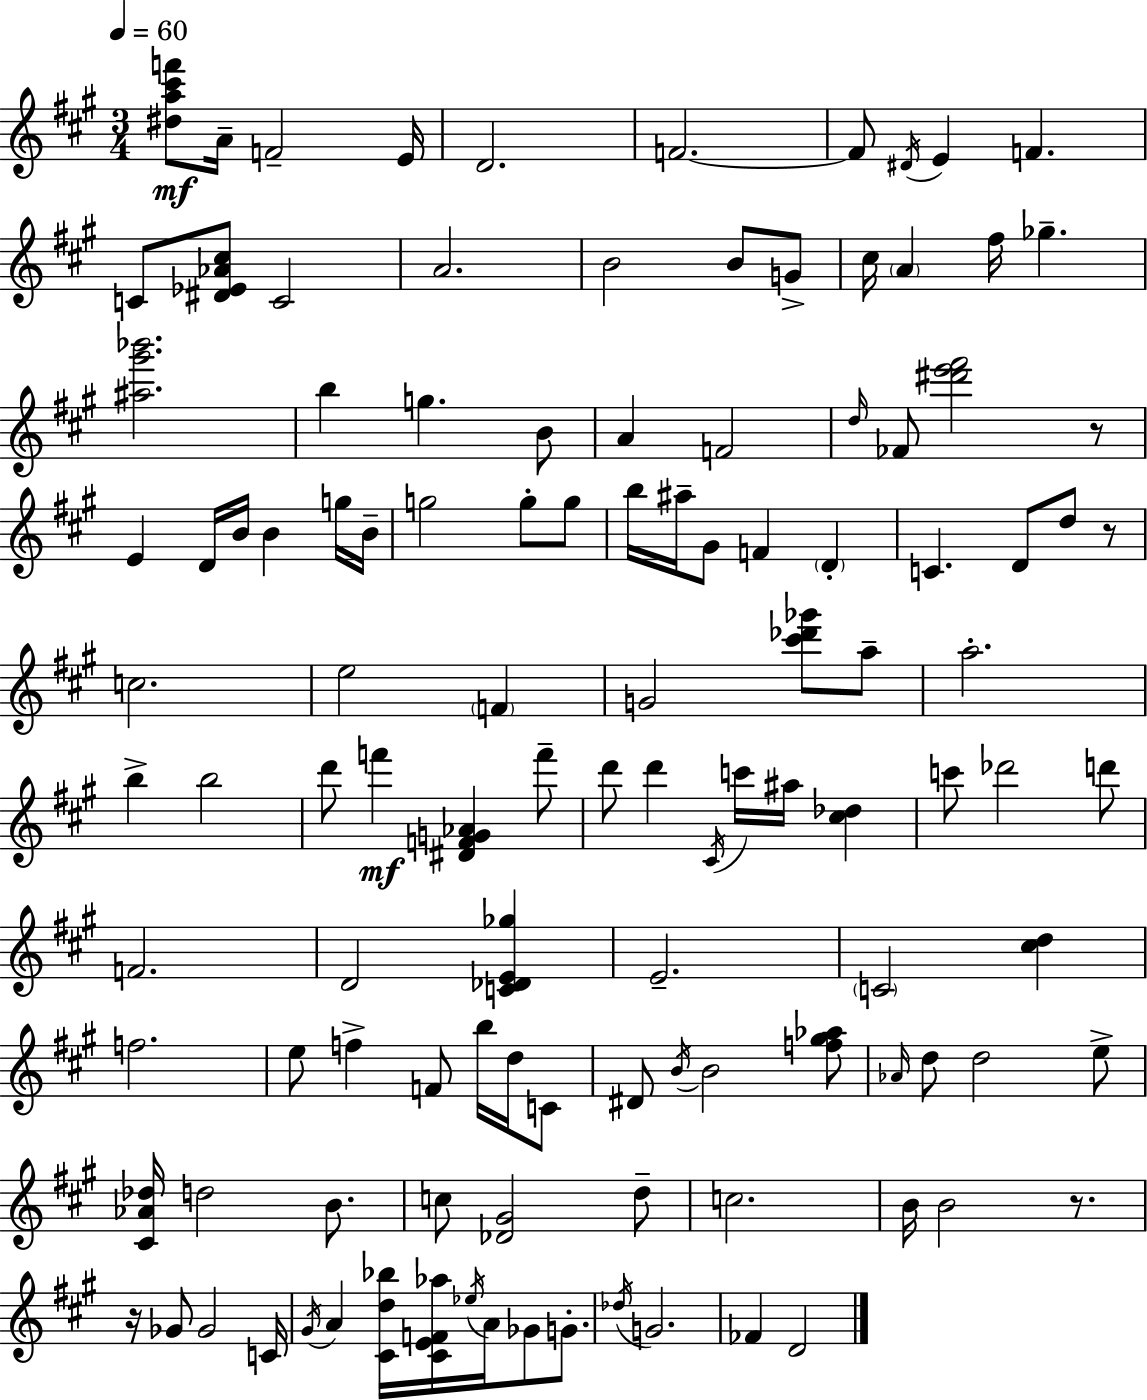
X:1
T:
M:3/4
L:1/8
Q:1/4=60
K:A
!mf![^dac'=f'] !tenuto!A/2 !tenuto!=F4 E/2 | D6 | =F6- | =F {/^D/2} E2 =F3 |
=C [^D_E_A^c] =C4 | A6 | B4 B !accent!=G | c/2 A2 f/2 !tenuto!_g3 |
[^ag'_b']6 | b2 =g3 B | A2 =F4 | {d/2} _F [^d'e'^f']4 z |
E2 D/2 B/2 B2 =g/2 !tenuto!B/2 | =g4 .=g =g | b/2 !tenuto!^a/2 G =F2 .D2 | =C3 D d z |
=c6 | e4 =F2 | =G4 [c'_d'_g'] !tenuto!a | .a6 |
!accent!b2 b4 | d' !mf!=f'2 [^D=F=G_A]2 !tenuto!=f' | d' d'2 {/C/2} =c'/2 ^a/2 [^c_d]2 | =c' _d'4 =d' |
=F6 | D4 [=C_DE_g]2 | !tenuto!E6 | =C4 [^cd]2 |
=f6 | e !accent!=f2 =F b/2 d/2 =C | ^D {/B/2} B4 [=fg_a] | {_A/2} d d4 !accent!e |
[C_A_d]/2 =d4 B3/2 | =c [_DG]4 !tenuto!=d | =c6 | B/2 B4 z3/2 |
z/2 _G _G4 =C/2 | {/G/2} A2 [Cd_b]/2 [CE=F_a]/2 {/_e/2} =A/2 _G .=G3/2 | {/_d/2} =G6 | _F2 D4 |]